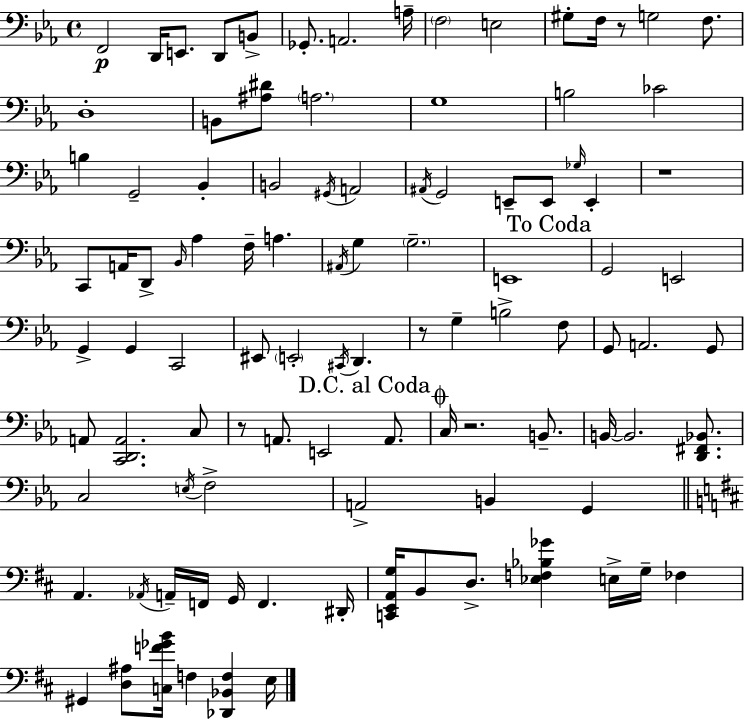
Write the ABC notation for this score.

X:1
T:
M:C
L:1/8
K:Eb clef=bass
!p!F,,4 D,,/2 =E,,3/2 D,, !accent!=B,, | ._G,,3/2 =A,,6 !tenuto!=A,/2 | F,4 =E,4 | .^G, F,/2 z =G,4 F,3/2 |
.D,8 | =B,, [^A,^D] =A,6 | G,8 | =B,4 _C4 |
=B,2 !tenuto!G,,4 ._B,,2 | =B,,4 {/^G,,/2} =A,,4 | {/^A,,/2} G,,4 !tenuto!=E,, =E,, {_G,/2} .=E,,2 | z8 |
C,, =A,,/2 !accent!D,, {B,,/2} _A,2 !tenuto!F,/2 =A,3 | {/^A,,/2} G,2 !tenuto!G,6 | =E,,8 "^To Coda"| G,,4 =E,,4 |
!accent!G,,2 G,,2 C,,4 | ^E,, .=E,,4 {/^C,,/2} D,,3 | z !tenuto!G,2 !accent!=B,4 F, | G,, =A,,6 G,, |
=A,, [C,,D,,=A,,]6 C, | z =A,,3/2 =E,,4 =A,,3/2 "^D.C. al Coda"| !coda!C,/2 z6 !tenuto!=B,,3/2 | =B,,/2- =B,,6 [D,,^F,,_B,,]3/2 |
C,4 {/=E,/2} !accent!F,4 | !accent!=A,,4 =B,,2 G,,2 ||
K:D clef=bass
A,,3 {/_A,,/2} !tenuto!=A,,/2 =F,,/2 G,,/2 =F,,3 .^D,,/2 | [=C,,E,,A,,G,]/2 B,, !accent!D,3/2 [_E,=F,_B,_G]2 !accent!=E,/2 !tenuto!=G,/2 _F,2 | ^G,,2 [D,^A,] [=C,=F_GB]/2 =F,2 [_D,,_B,,=F,]2 E,/2 |]